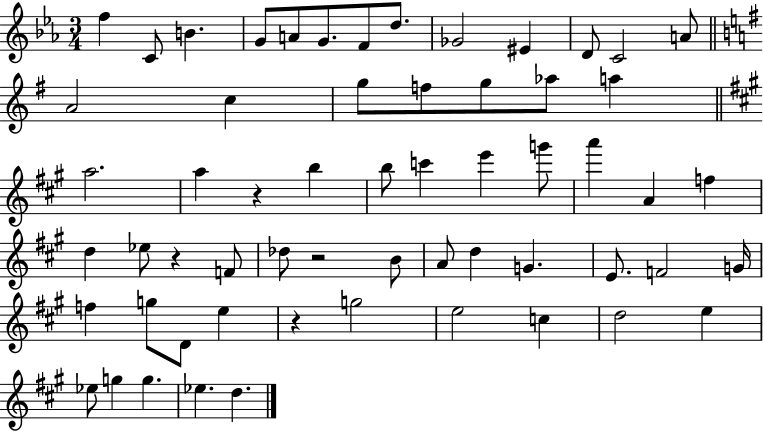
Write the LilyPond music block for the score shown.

{
  \clef treble
  \numericTimeSignature
  \time 3/4
  \key ees \major
  f''4 c'8 b'4. | g'8 a'8 g'8. f'8 d''8. | ges'2 eis'4 | d'8 c'2 a'8 | \break \bar "||" \break \key e \minor a'2 c''4 | g''8 f''8 g''8 aes''8 a''4 | \bar "||" \break \key a \major a''2. | a''4 r4 b''4 | b''8 c'''4 e'''4 g'''8 | a'''4 a'4 f''4 | \break d''4 ees''8 r4 f'8 | des''8 r2 b'8 | a'8 d''4 g'4. | e'8. f'2 g'16 | \break f''4 g''8 d'8 e''4 | r4 g''2 | e''2 c''4 | d''2 e''4 | \break ees''8 g''4 g''4. | ees''4. d''4. | \bar "|."
}